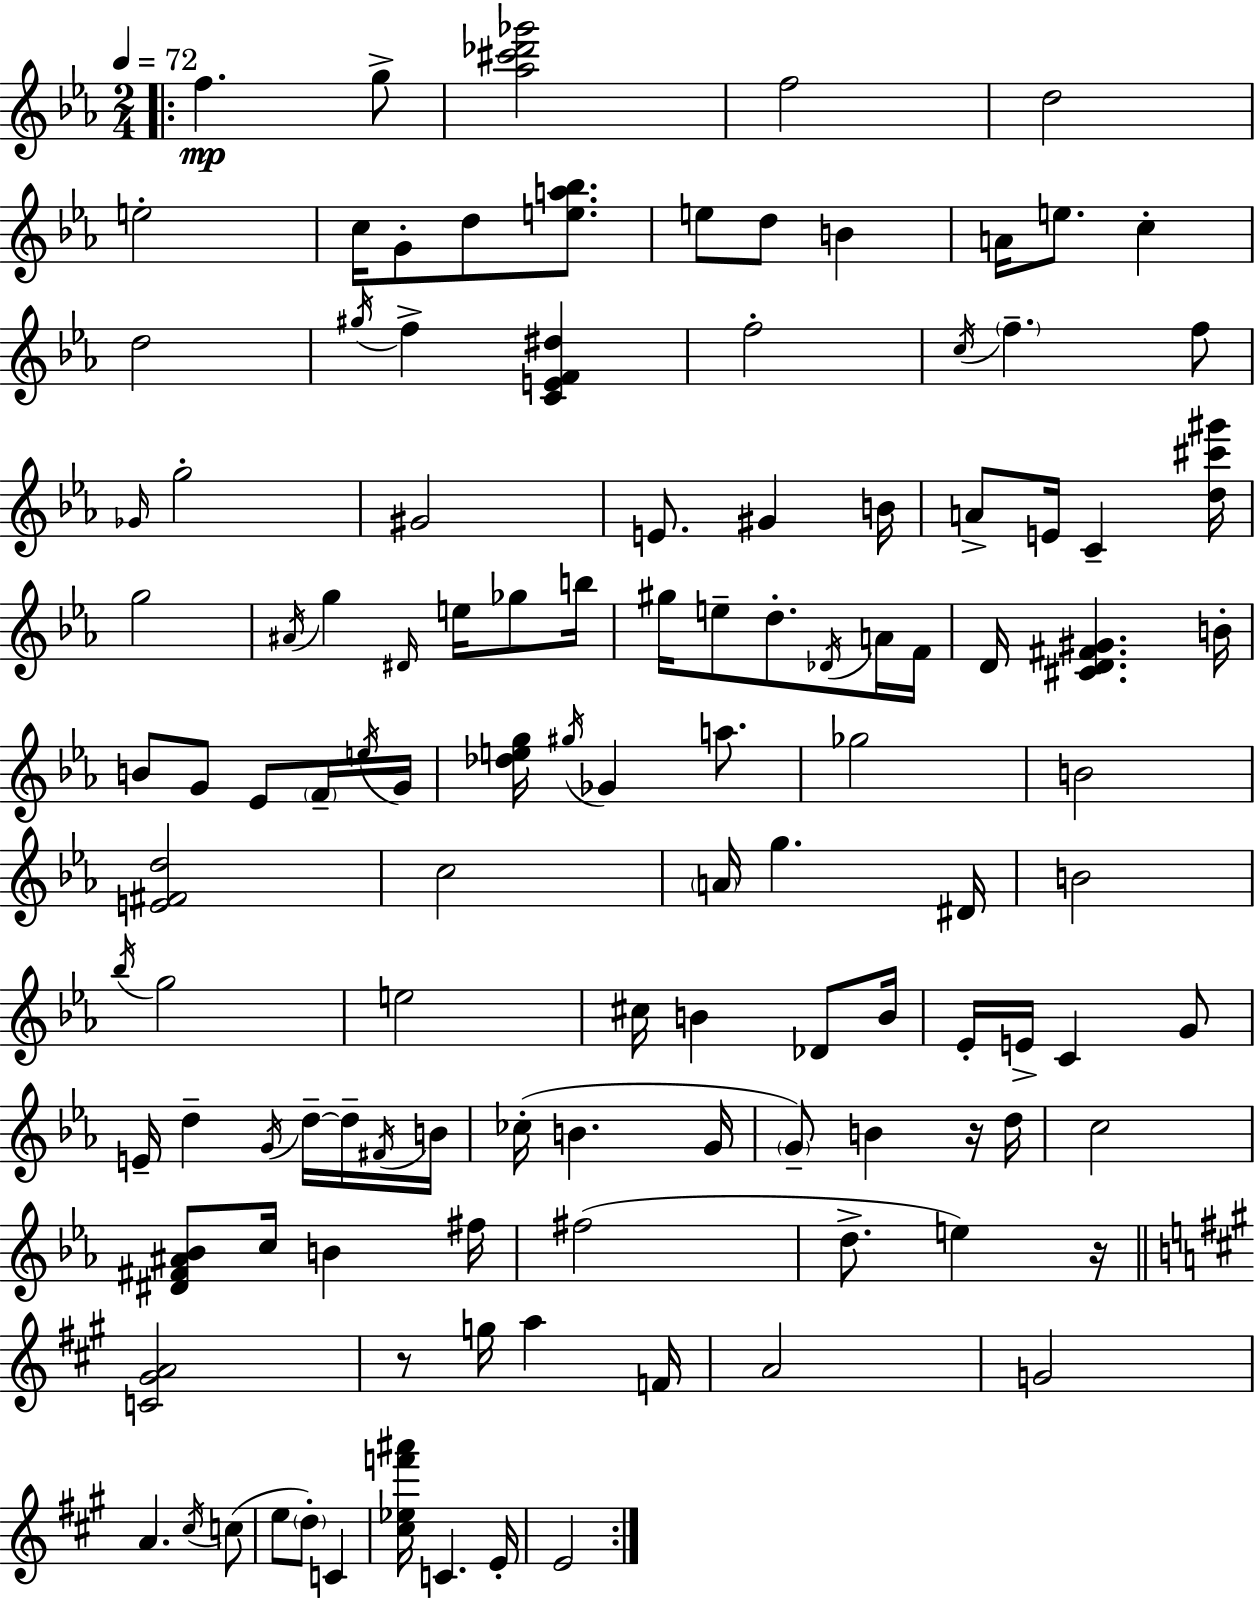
F5/q. G5/e [Ab5,C#6,Db6,Gb6]/h F5/h D5/h E5/h C5/s G4/e D5/e [E5,A5,Bb5]/e. E5/e D5/e B4/q A4/s E5/e. C5/q D5/h {G#5/s} F5/q [C4,E4,F4,D#5]/q F5/h {C5/s} F5/q. F5/e {Gb4/s} G5/h G#4/h E4/e. G#4/q B4/s A4/e E4/s C4/q [D5,C#6,G#6]/s G5/h {A#4/s} G5/q {D#4/s} E5/s Gb5/e B5/s G#5/s E5/e D5/e. {Db4/s} A4/s F4/s D4/s [C#4,D4,F#4,G#4]/q. B4/s B4/e G4/e Eb4/e F4/s {E5/s} G4/s [Db5,E5,G5]/s {G#5/s} Gb4/q A5/e. Gb5/h B4/h [E4,F#4,D5]/h C5/h A4/s G5/q. D#4/s B4/h {Bb5/s} G5/h E5/h C#5/s B4/q Db4/e B4/s Eb4/s E4/s C4/q G4/e E4/s D5/q {G4/s} D5/s D5/s {F#4/s} B4/s Cb5/s B4/q. G4/s G4/e B4/q R/s D5/s C5/h [D#4,F#4,A#4,Bb4]/e C5/s B4/q F#5/s F#5/h D5/e. E5/q R/s [C4,G#4,A4]/h R/e G5/s A5/q F4/s A4/h G4/h A4/q. {C#5/s} C5/e E5/e D5/e C4/q [C#5,Eb5,F6,A#6]/s C4/q. E4/s E4/h